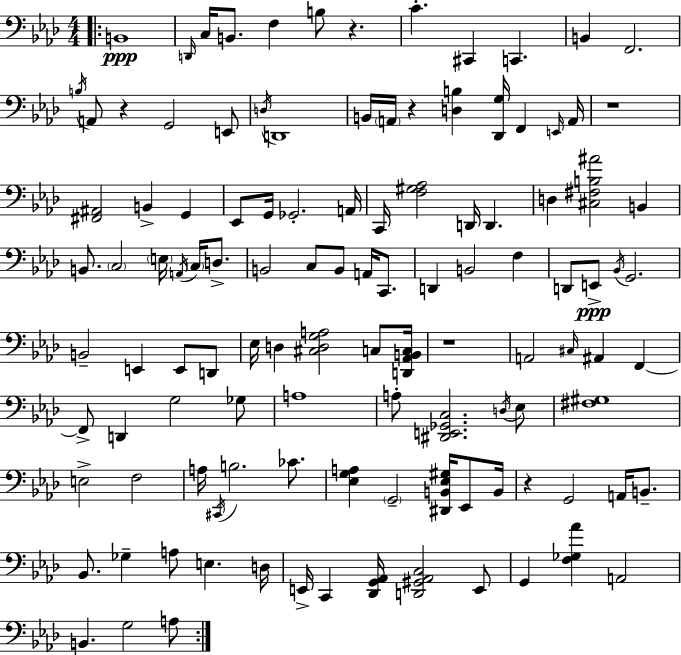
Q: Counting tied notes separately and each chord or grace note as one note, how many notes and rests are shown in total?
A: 115